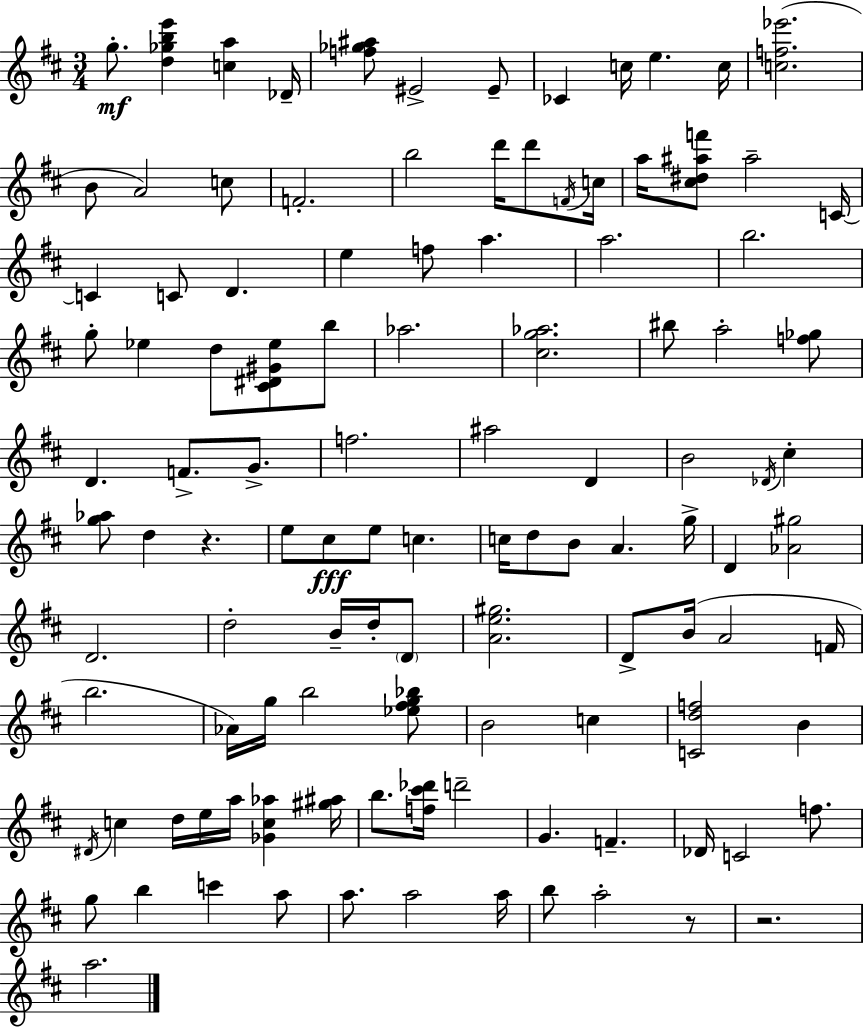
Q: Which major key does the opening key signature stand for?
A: D major